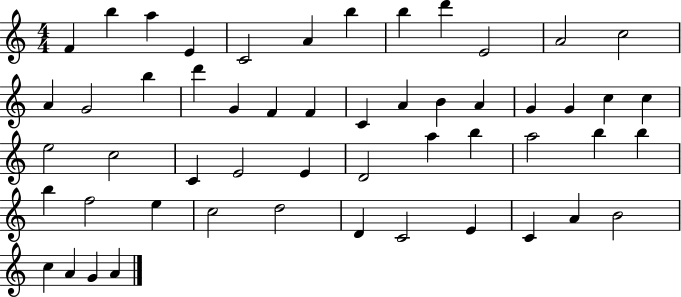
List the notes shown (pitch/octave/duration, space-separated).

F4/q B5/q A5/q E4/q C4/h A4/q B5/q B5/q D6/q E4/h A4/h C5/h A4/q G4/h B5/q D6/q G4/q F4/q F4/q C4/q A4/q B4/q A4/q G4/q G4/q C5/q C5/q E5/h C5/h C4/q E4/h E4/q D4/h A5/q B5/q A5/h B5/q B5/q B5/q F5/h E5/q C5/h D5/h D4/q C4/h E4/q C4/q A4/q B4/h C5/q A4/q G4/q A4/q